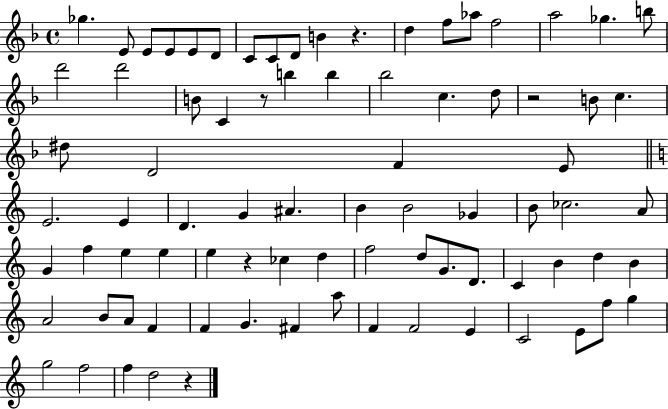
{
  \clef treble
  \time 4/4
  \defaultTimeSignature
  \key f \major
  ges''4. e'8 e'8 e'8 e'8 d'8 | c'8 c'8 d'8 b'4 r4. | d''4 f''8 aes''8 f''2 | a''2 ges''4. b''8 | \break d'''2 d'''2 | b'8 c'4 r8 b''4 b''4 | bes''2 c''4. d''8 | r2 b'8 c''4. | \break dis''8 d'2 f'4 e'8 | \bar "||" \break \key c \major e'2. e'4 | d'4. g'4 ais'4. | b'4 b'2 ges'4 | b'8 ces''2. a'8 | \break g'4 f''4 e''4 e''4 | e''4 r4 ces''4 d''4 | f''2 d''8 g'8. d'8. | c'4 b'4 d''4 b'4 | \break a'2 b'8 a'8 f'4 | f'4 g'4. fis'4 a''8 | f'4 f'2 e'4 | c'2 e'8 f''8 g''4 | \break g''2 f''2 | f''4 d''2 r4 | \bar "|."
}